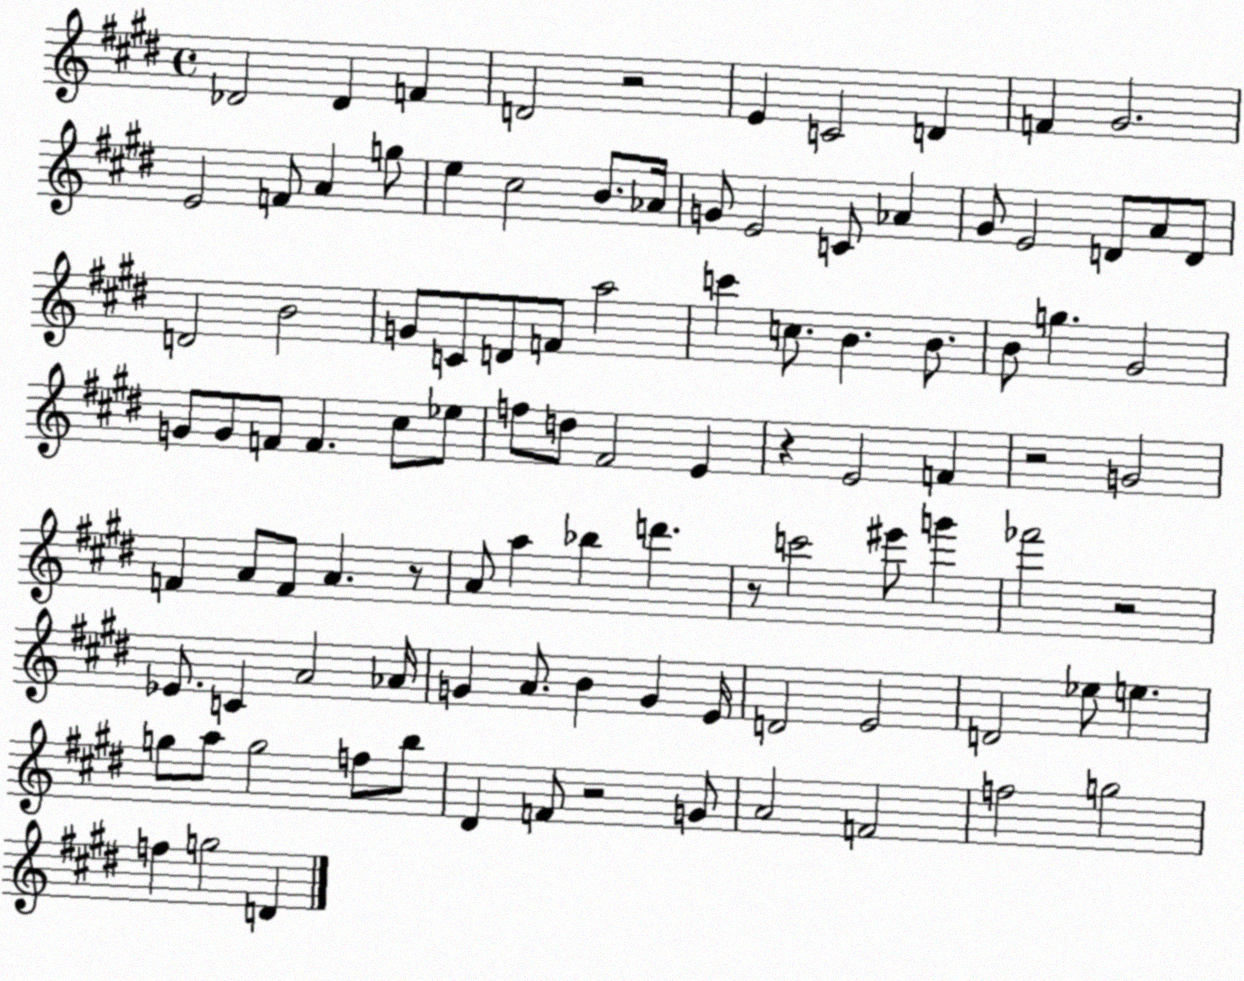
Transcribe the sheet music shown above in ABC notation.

X:1
T:
M:C
L:1/8
K:E
_D4 _D2 =F2 | =D4 z4 | E2 =C4 =D2 | =F2 G6 |
E4 =F A2 =g | e2 c4 B3/2 _A/2 | =G E4 =C _A2 | G E4 =D A =D |
=D4 B4 | =G =C =D =F a4 | =c'2 =c3/2 B3 B3/2 | B =g3 ^G4 |
=G =G =F =F3 c _e | =f =d ^F4 E2 | z2 E4 =F2 | z4 =G4 |
=F2 A =F A3 z | A a2 _b2 =d'3 | z =c'4 ^e' =g'2 | _f'4 z4 |
_E3/2 =C2 A4 _A/2 | =G2 A3/2 B2 =G2 E/2 | =D4 E4 | =D4 _e =e3 |
=g a =g4 =f b | D2 =F z4 =G | A4 =F4 | =f4 =g4 |
=f2 =g4 =D2 |]